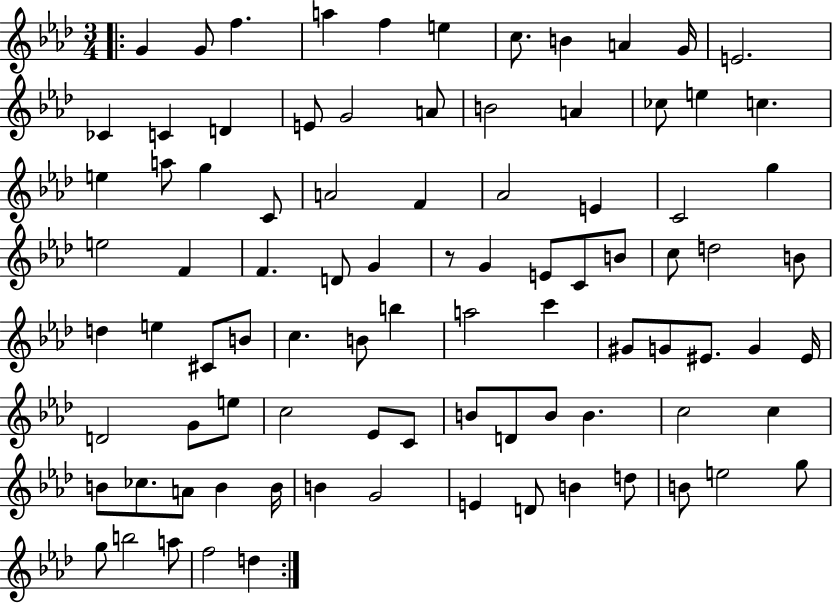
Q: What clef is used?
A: treble